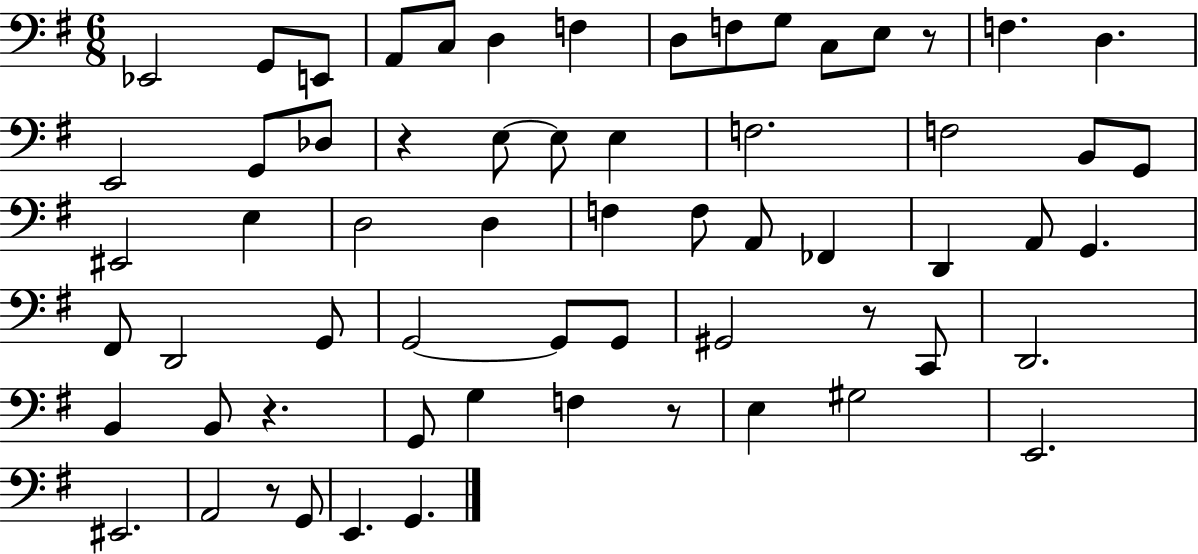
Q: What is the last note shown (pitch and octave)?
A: G2